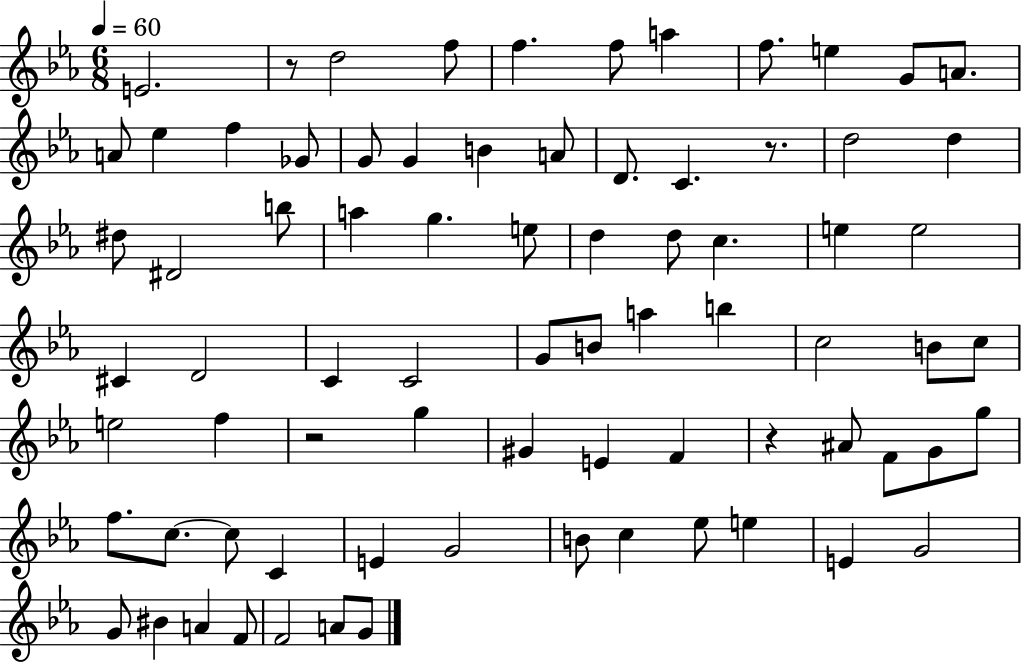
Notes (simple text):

E4/h. R/e D5/h F5/e F5/q. F5/e A5/q F5/e. E5/q G4/e A4/e. A4/e Eb5/q F5/q Gb4/e G4/e G4/q B4/q A4/e D4/e. C4/q. R/e. D5/h D5/q D#5/e D#4/h B5/e A5/q G5/q. E5/e D5/q D5/e C5/q. E5/q E5/h C#4/q D4/h C4/q C4/h G4/e B4/e A5/q B5/q C5/h B4/e C5/e E5/h F5/q R/h G5/q G#4/q E4/q F4/q R/q A#4/e F4/e G4/e G5/e F5/e. C5/e. C5/e C4/q E4/q G4/h B4/e C5/q Eb5/e E5/q E4/q G4/h G4/e B#4/q A4/q F4/e F4/h A4/e G4/e